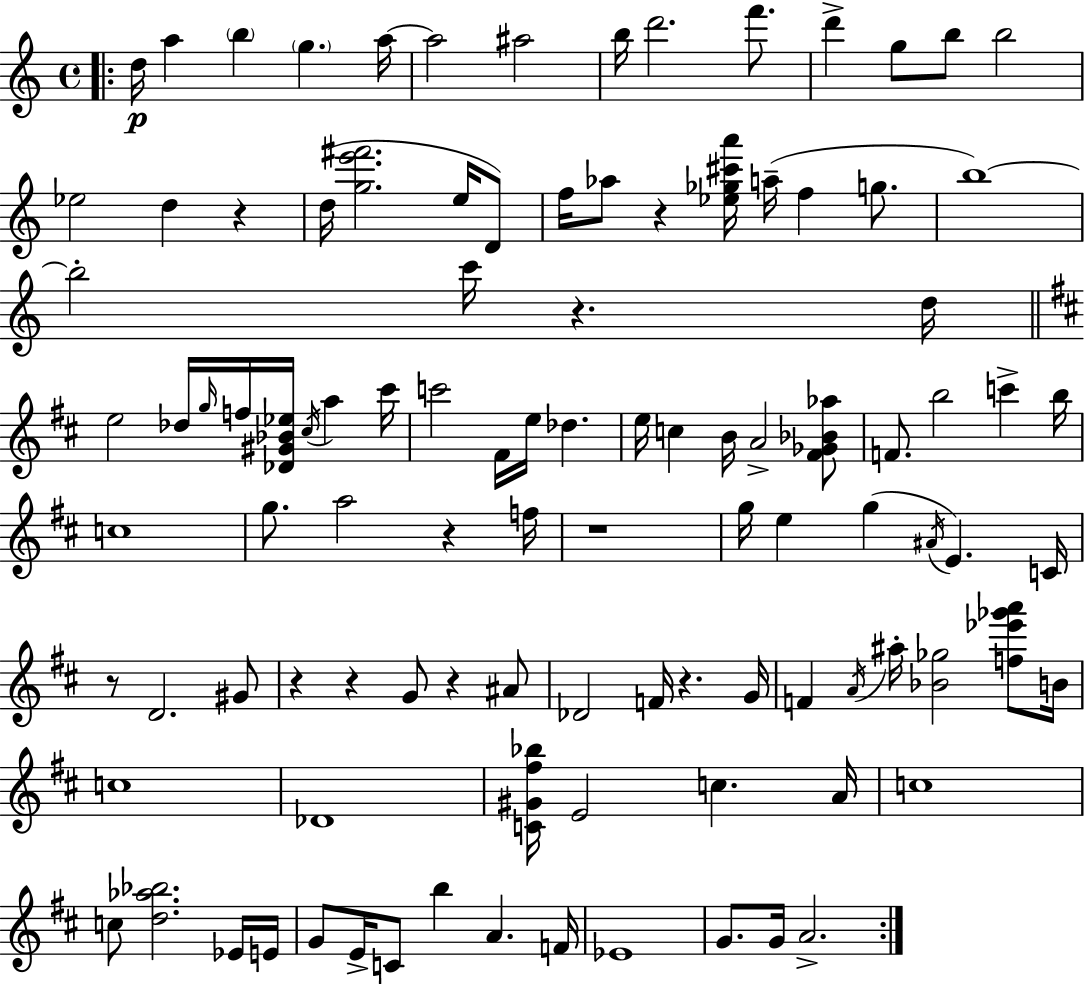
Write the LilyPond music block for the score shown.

{
  \clef treble
  \time 4/4
  \defaultTimeSignature
  \key a \minor
  \repeat volta 2 { \bar ".|:" d''16\p a''4 \parenthesize b''4 \parenthesize g''4. a''16~ | a''2 ais''2 | b''16 d'''2. f'''8. | d'''4-> g''8 b''8 b''2 | \break ees''2 d''4 r4 | d''16( <g'' e''' fis'''>2. e''16 d'8) | f''16 aes''8 r4 <ees'' ges'' cis''' a'''>16 a''16--( f''4 g''8. | b''1~) | \break b''2-. c'''16 r4. d''16 | \bar "||" \break \key d \major e''2 des''16 \grace { g''16 } f''16 <des' gis' bes' ees''>16 \acciaccatura { cis''16 } a''4 cis'''16 | c'''2 fis'16 e''16 des''4. | e''16 c''4 b'16 a'2-> <fis' ges' bes' aes''>8 | f'8. b''2 c'''4-> b''16 | \break c''1 | g''8. a''2 r4 f''16 | r1 | g''16 e''4 g''4( \acciaccatura { ais'16 } e'4.) c'16 | \break r8 d'2. gis'8 | r4 r4 g'8 r4 ais'8 | des'2 f'16 r4. g'16 | f'4 \acciaccatura { a'16 } ais''16-. <bes' ges''>2 <f'' ees''' ges''' a'''>8 b'16 | \break c''1 | des'1 | <c' gis' fis'' bes''>16 e'2 c''4. a'16 | c''1 | \break c''8 <d'' aes'' bes''>2. ees'16 e'16 | g'8 e'16-> c'8 b''4 a'4. f'16 | ees'1 | g'8. g'16 a'2.-> | \break }
}